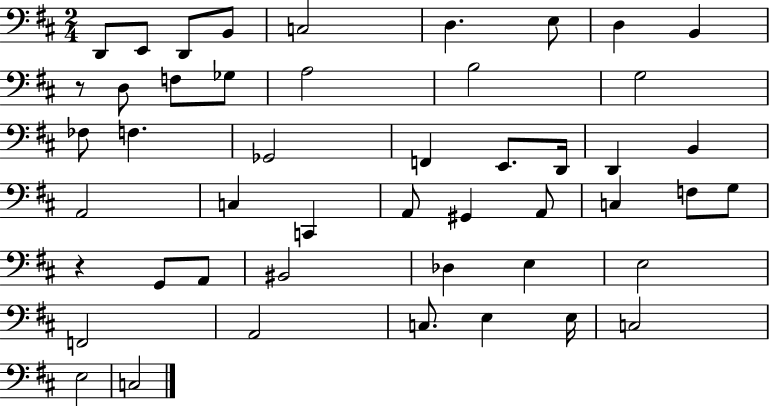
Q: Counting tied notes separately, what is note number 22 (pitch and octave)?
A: D2